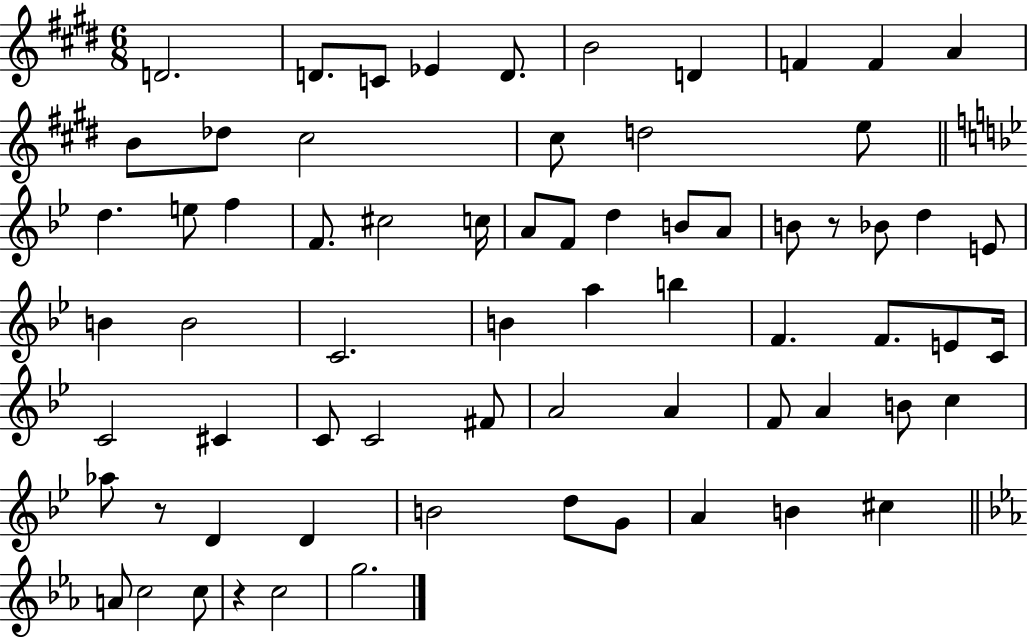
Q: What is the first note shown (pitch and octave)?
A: D4